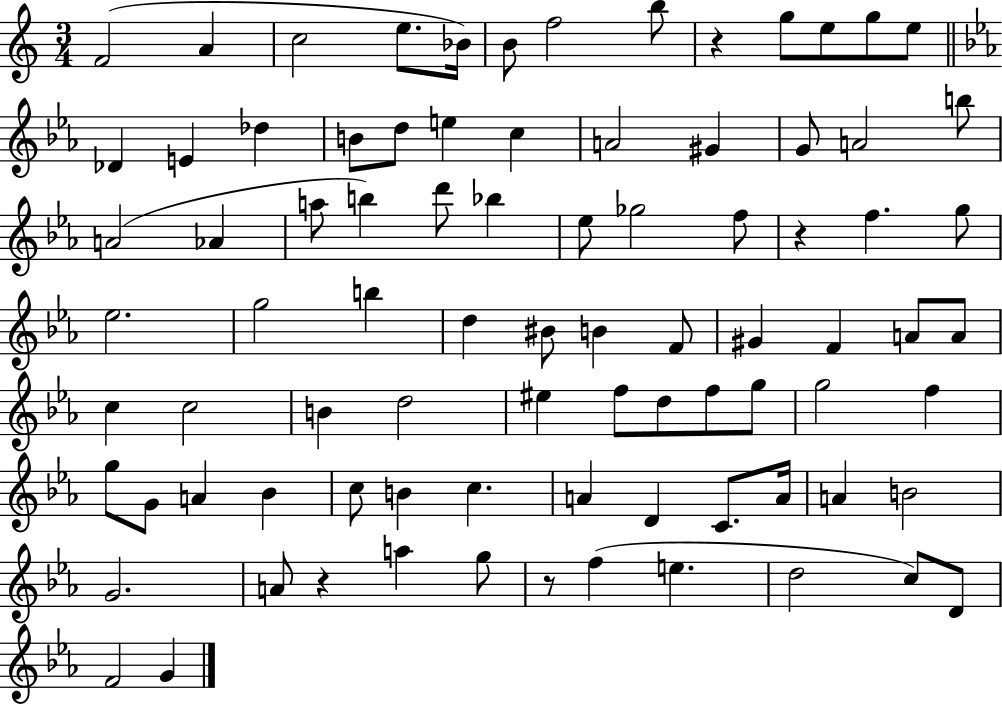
{
  \clef treble
  \numericTimeSignature
  \time 3/4
  \key c \major
  f'2( a'4 | c''2 e''8. bes'16) | b'8 f''2 b''8 | r4 g''8 e''8 g''8 e''8 | \break \bar "||" \break \key ees \major des'4 e'4 des''4 | b'8 d''8 e''4 c''4 | a'2 gis'4 | g'8 a'2 b''8 | \break a'2( aes'4 | a''8 b''4) d'''8 bes''4 | ees''8 ges''2 f''8 | r4 f''4. g''8 | \break ees''2. | g''2 b''4 | d''4 bis'8 b'4 f'8 | gis'4 f'4 a'8 a'8 | \break c''4 c''2 | b'4 d''2 | eis''4 f''8 d''8 f''8 g''8 | g''2 f''4 | \break g''8 g'8 a'4 bes'4 | c''8 b'4 c''4. | a'4 d'4 c'8. a'16 | a'4 b'2 | \break g'2. | a'8 r4 a''4 g''8 | r8 f''4( e''4. | d''2 c''8) d'8 | \break f'2 g'4 | \bar "|."
}